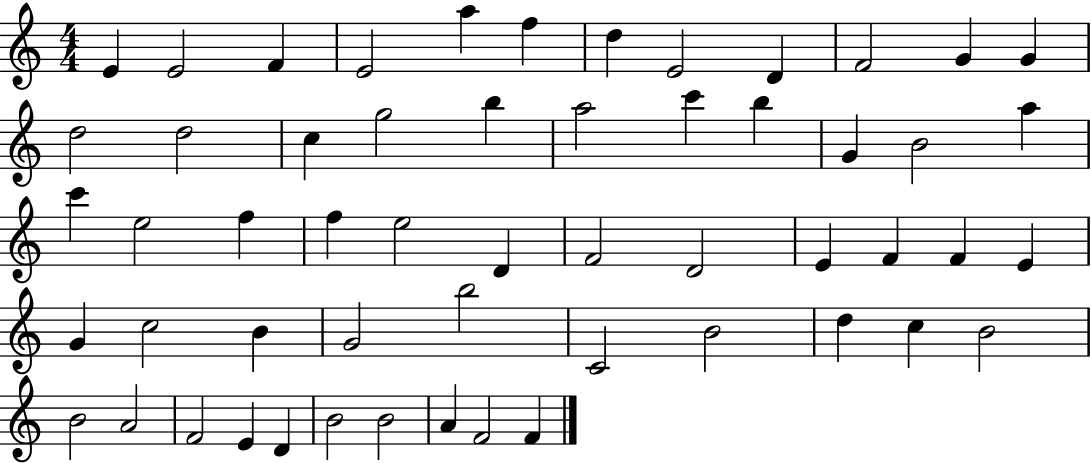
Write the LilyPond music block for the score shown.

{
  \clef treble
  \numericTimeSignature
  \time 4/4
  \key c \major
  e'4 e'2 f'4 | e'2 a''4 f''4 | d''4 e'2 d'4 | f'2 g'4 g'4 | \break d''2 d''2 | c''4 g''2 b''4 | a''2 c'''4 b''4 | g'4 b'2 a''4 | \break c'''4 e''2 f''4 | f''4 e''2 d'4 | f'2 d'2 | e'4 f'4 f'4 e'4 | \break g'4 c''2 b'4 | g'2 b''2 | c'2 b'2 | d''4 c''4 b'2 | \break b'2 a'2 | f'2 e'4 d'4 | b'2 b'2 | a'4 f'2 f'4 | \break \bar "|."
}